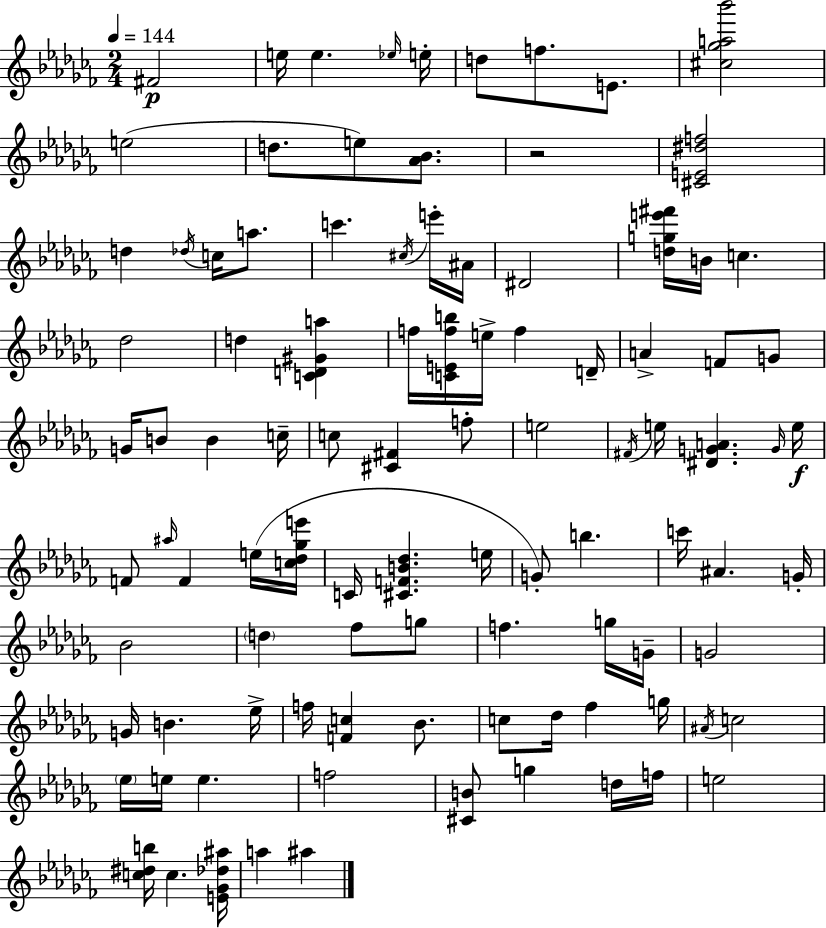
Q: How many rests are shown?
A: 1